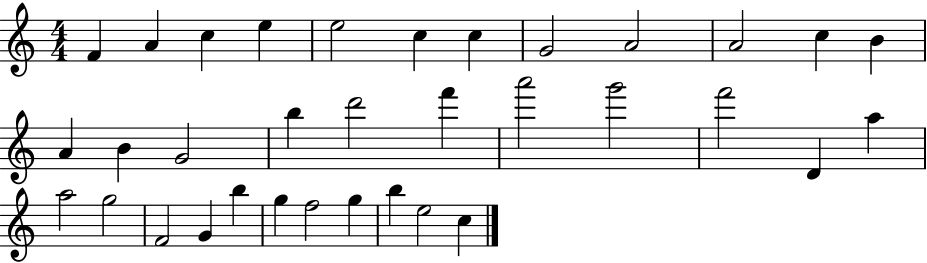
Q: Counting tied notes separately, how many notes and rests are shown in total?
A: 34